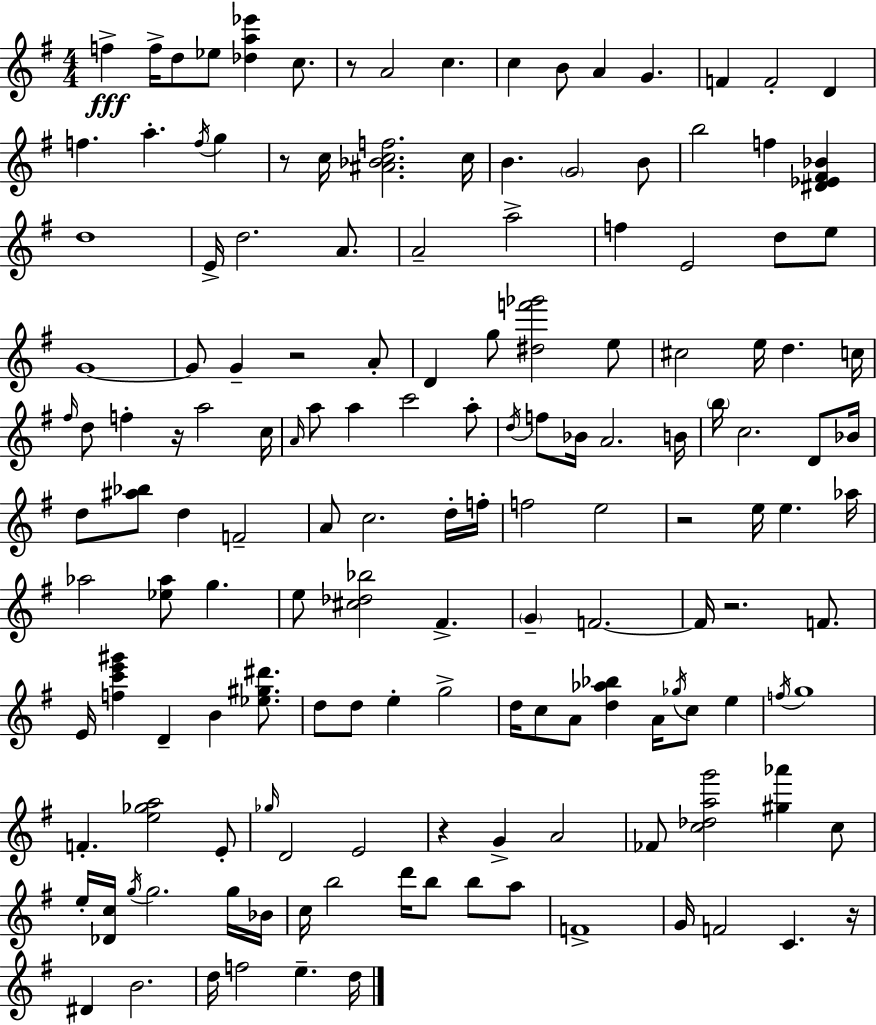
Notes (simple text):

F5/q F5/s D5/e Eb5/e [Db5,A5,Eb6]/q C5/e. R/e A4/h C5/q. C5/q B4/e A4/q G4/q. F4/q F4/h D4/q F5/q. A5/q. {F5/s} G5/q R/e C5/s [A#4,Bb4,C5,F5]/h. C5/s B4/q. G4/h B4/e B5/h F5/q [D#4,Eb4,F#4,Bb4]/q D5/w E4/s D5/h. A4/e. A4/h A5/h F5/q E4/h D5/e E5/e G4/w G4/e G4/q R/h A4/e D4/q G5/e [D#5,F6,Gb6]/h E5/e C#5/h E5/s D5/q. C5/s {F#5/s} D5/e F5/q R/s A5/h C5/s {A4/s} A5/e A5/q C6/h A5/e {D5/s} F5/e Bb4/s A4/h. B4/s B5/s C5/h. D4/e Bb4/s D5/e [A#5,Bb5]/e D5/q F4/h A4/e C5/h. D5/s F5/s F5/h E5/h R/h E5/s E5/q. Ab5/s Ab5/h [Eb5,Ab5]/e G5/q. E5/e [C#5,Db5,Bb5]/h F#4/q. G4/q F4/h. F4/s R/h. F4/e. E4/s [F5,C6,E6,G#6]/q D4/q B4/q [Eb5,G#5,D#6]/e. D5/e D5/e E5/q G5/h D5/s C5/e A4/e [D5,Ab5,Bb5]/q A4/s {Gb5/s} C5/e E5/q {F5/s} G5/w F4/q. [E5,Gb5,A5]/h E4/e {Gb5/s} D4/h E4/h R/q G4/q A4/h Fb4/e [C5,Db5,A5,G6]/h [G#5,Ab6]/q C5/e E5/s [Db4,C5]/s {G5/s} G5/h. G5/s Bb4/s C5/s B5/h D6/s B5/e B5/e A5/e F4/w G4/s F4/h C4/q. R/s D#4/q B4/h. D5/s F5/h E5/q. D5/s